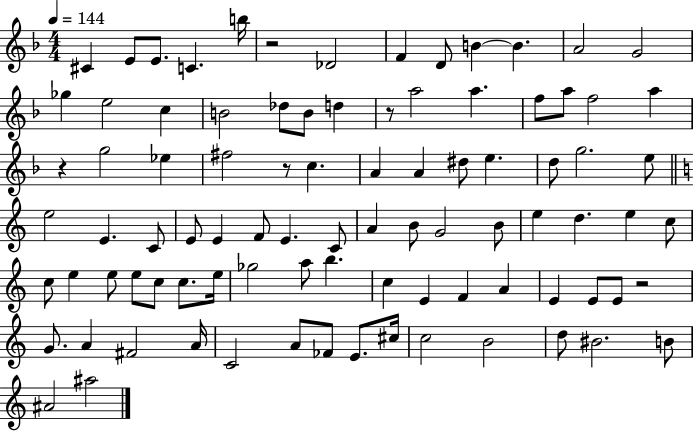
{
  \clef treble
  \numericTimeSignature
  \time 4/4
  \key f \major
  \tempo 4 = 144
  cis'4 e'8 e'8. c'4. b''16 | r2 des'2 | f'4 d'8 b'4~ b'4. | a'2 g'2 | \break ges''4 e''2 c''4 | b'2 des''8 b'8 d''4 | r8 a''2 a''4. | f''8 a''8 f''2 a''4 | \break r4 g''2 ees''4 | fis''2 r8 c''4. | a'4 a'4 dis''8 e''4. | d''8 g''2. e''8 | \break \bar "||" \break \key a \minor e''2 e'4. c'8 | e'8 e'4 f'8 e'4. c'8 | a'4 b'8 g'2 b'8 | e''4 d''4. e''4 c''8 | \break c''8 e''4 e''8 e''8 c''8 c''8. e''16 | ges''2 a''8 b''4. | c''4 e'4 f'4 a'4 | e'4 e'8 e'8 r2 | \break g'8. a'4 fis'2 a'16 | c'2 a'8 fes'8 e'8. cis''16 | c''2 b'2 | d''8 bis'2. b'8 | \break ais'2 ais''2 | \bar "|."
}